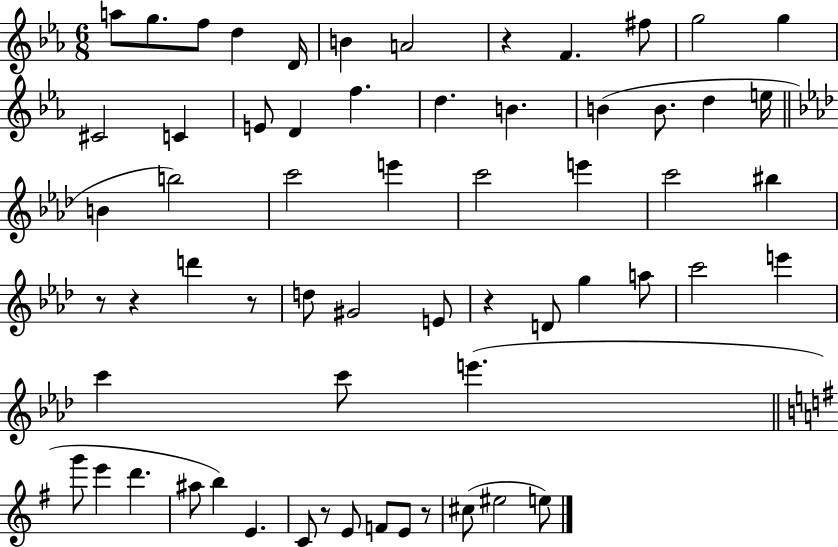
A5/e G5/e. F5/e D5/q D4/s B4/q A4/h R/q F4/q. F#5/e G5/h G5/q C#4/h C4/q E4/e D4/q F5/q. D5/q. B4/q. B4/q B4/e. D5/q E5/s B4/q B5/h C6/h E6/q C6/h E6/q C6/h B#5/q R/e R/q D6/q R/e D5/e G#4/h E4/e R/q D4/e G5/q A5/e C6/h E6/q C6/q C6/e E6/q. G6/e E6/q D6/q. A#5/e B5/q E4/q. C4/e R/e E4/e F4/e E4/e R/e C#5/e E#5/h E5/e